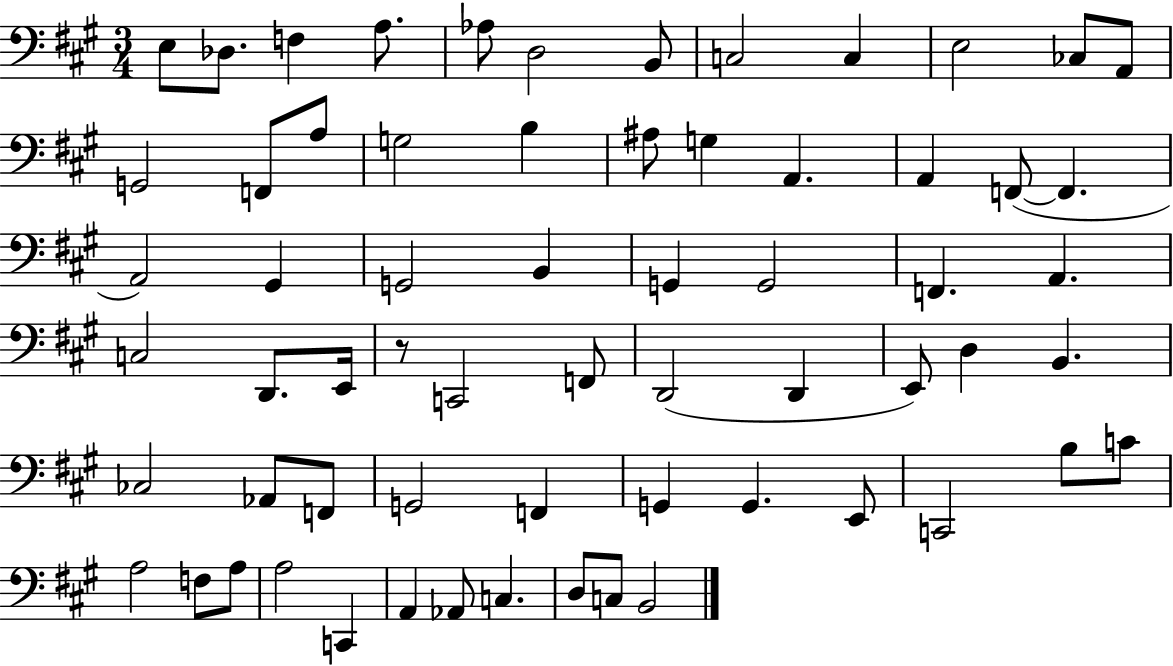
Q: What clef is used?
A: bass